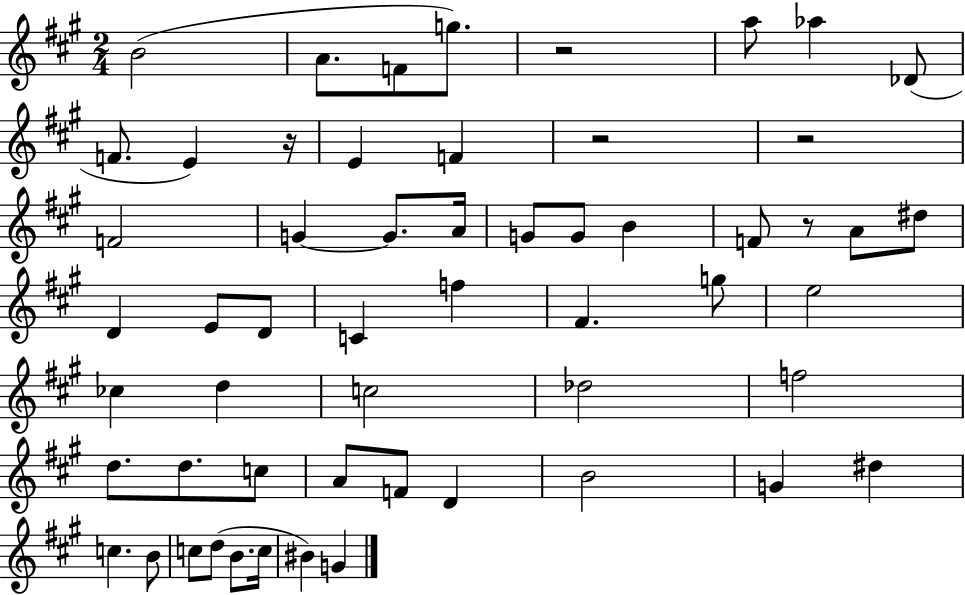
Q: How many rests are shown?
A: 5